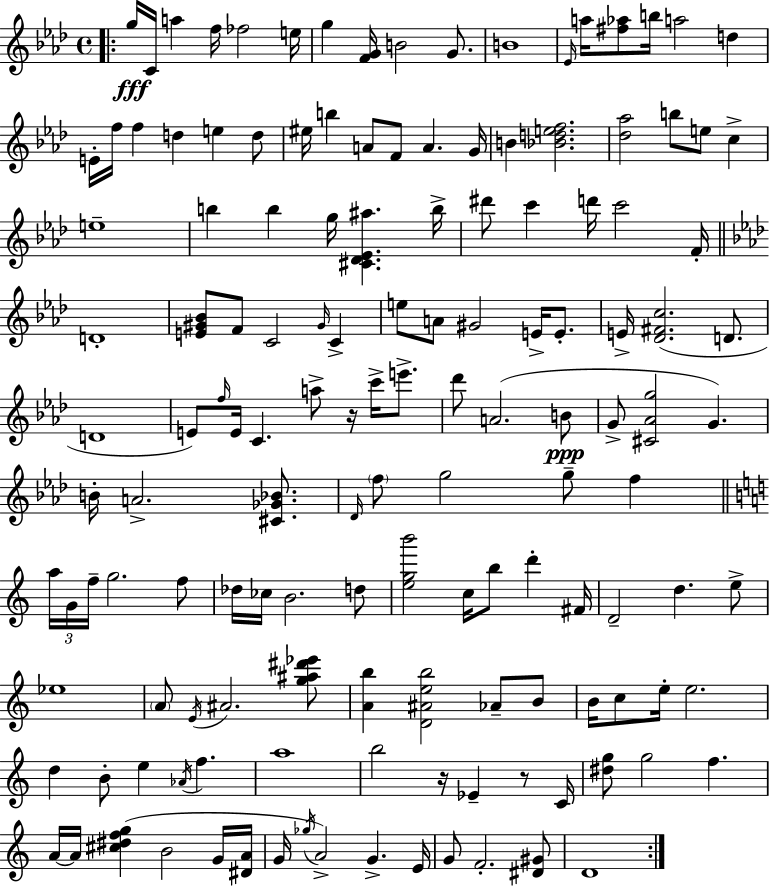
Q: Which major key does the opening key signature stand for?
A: Ab major